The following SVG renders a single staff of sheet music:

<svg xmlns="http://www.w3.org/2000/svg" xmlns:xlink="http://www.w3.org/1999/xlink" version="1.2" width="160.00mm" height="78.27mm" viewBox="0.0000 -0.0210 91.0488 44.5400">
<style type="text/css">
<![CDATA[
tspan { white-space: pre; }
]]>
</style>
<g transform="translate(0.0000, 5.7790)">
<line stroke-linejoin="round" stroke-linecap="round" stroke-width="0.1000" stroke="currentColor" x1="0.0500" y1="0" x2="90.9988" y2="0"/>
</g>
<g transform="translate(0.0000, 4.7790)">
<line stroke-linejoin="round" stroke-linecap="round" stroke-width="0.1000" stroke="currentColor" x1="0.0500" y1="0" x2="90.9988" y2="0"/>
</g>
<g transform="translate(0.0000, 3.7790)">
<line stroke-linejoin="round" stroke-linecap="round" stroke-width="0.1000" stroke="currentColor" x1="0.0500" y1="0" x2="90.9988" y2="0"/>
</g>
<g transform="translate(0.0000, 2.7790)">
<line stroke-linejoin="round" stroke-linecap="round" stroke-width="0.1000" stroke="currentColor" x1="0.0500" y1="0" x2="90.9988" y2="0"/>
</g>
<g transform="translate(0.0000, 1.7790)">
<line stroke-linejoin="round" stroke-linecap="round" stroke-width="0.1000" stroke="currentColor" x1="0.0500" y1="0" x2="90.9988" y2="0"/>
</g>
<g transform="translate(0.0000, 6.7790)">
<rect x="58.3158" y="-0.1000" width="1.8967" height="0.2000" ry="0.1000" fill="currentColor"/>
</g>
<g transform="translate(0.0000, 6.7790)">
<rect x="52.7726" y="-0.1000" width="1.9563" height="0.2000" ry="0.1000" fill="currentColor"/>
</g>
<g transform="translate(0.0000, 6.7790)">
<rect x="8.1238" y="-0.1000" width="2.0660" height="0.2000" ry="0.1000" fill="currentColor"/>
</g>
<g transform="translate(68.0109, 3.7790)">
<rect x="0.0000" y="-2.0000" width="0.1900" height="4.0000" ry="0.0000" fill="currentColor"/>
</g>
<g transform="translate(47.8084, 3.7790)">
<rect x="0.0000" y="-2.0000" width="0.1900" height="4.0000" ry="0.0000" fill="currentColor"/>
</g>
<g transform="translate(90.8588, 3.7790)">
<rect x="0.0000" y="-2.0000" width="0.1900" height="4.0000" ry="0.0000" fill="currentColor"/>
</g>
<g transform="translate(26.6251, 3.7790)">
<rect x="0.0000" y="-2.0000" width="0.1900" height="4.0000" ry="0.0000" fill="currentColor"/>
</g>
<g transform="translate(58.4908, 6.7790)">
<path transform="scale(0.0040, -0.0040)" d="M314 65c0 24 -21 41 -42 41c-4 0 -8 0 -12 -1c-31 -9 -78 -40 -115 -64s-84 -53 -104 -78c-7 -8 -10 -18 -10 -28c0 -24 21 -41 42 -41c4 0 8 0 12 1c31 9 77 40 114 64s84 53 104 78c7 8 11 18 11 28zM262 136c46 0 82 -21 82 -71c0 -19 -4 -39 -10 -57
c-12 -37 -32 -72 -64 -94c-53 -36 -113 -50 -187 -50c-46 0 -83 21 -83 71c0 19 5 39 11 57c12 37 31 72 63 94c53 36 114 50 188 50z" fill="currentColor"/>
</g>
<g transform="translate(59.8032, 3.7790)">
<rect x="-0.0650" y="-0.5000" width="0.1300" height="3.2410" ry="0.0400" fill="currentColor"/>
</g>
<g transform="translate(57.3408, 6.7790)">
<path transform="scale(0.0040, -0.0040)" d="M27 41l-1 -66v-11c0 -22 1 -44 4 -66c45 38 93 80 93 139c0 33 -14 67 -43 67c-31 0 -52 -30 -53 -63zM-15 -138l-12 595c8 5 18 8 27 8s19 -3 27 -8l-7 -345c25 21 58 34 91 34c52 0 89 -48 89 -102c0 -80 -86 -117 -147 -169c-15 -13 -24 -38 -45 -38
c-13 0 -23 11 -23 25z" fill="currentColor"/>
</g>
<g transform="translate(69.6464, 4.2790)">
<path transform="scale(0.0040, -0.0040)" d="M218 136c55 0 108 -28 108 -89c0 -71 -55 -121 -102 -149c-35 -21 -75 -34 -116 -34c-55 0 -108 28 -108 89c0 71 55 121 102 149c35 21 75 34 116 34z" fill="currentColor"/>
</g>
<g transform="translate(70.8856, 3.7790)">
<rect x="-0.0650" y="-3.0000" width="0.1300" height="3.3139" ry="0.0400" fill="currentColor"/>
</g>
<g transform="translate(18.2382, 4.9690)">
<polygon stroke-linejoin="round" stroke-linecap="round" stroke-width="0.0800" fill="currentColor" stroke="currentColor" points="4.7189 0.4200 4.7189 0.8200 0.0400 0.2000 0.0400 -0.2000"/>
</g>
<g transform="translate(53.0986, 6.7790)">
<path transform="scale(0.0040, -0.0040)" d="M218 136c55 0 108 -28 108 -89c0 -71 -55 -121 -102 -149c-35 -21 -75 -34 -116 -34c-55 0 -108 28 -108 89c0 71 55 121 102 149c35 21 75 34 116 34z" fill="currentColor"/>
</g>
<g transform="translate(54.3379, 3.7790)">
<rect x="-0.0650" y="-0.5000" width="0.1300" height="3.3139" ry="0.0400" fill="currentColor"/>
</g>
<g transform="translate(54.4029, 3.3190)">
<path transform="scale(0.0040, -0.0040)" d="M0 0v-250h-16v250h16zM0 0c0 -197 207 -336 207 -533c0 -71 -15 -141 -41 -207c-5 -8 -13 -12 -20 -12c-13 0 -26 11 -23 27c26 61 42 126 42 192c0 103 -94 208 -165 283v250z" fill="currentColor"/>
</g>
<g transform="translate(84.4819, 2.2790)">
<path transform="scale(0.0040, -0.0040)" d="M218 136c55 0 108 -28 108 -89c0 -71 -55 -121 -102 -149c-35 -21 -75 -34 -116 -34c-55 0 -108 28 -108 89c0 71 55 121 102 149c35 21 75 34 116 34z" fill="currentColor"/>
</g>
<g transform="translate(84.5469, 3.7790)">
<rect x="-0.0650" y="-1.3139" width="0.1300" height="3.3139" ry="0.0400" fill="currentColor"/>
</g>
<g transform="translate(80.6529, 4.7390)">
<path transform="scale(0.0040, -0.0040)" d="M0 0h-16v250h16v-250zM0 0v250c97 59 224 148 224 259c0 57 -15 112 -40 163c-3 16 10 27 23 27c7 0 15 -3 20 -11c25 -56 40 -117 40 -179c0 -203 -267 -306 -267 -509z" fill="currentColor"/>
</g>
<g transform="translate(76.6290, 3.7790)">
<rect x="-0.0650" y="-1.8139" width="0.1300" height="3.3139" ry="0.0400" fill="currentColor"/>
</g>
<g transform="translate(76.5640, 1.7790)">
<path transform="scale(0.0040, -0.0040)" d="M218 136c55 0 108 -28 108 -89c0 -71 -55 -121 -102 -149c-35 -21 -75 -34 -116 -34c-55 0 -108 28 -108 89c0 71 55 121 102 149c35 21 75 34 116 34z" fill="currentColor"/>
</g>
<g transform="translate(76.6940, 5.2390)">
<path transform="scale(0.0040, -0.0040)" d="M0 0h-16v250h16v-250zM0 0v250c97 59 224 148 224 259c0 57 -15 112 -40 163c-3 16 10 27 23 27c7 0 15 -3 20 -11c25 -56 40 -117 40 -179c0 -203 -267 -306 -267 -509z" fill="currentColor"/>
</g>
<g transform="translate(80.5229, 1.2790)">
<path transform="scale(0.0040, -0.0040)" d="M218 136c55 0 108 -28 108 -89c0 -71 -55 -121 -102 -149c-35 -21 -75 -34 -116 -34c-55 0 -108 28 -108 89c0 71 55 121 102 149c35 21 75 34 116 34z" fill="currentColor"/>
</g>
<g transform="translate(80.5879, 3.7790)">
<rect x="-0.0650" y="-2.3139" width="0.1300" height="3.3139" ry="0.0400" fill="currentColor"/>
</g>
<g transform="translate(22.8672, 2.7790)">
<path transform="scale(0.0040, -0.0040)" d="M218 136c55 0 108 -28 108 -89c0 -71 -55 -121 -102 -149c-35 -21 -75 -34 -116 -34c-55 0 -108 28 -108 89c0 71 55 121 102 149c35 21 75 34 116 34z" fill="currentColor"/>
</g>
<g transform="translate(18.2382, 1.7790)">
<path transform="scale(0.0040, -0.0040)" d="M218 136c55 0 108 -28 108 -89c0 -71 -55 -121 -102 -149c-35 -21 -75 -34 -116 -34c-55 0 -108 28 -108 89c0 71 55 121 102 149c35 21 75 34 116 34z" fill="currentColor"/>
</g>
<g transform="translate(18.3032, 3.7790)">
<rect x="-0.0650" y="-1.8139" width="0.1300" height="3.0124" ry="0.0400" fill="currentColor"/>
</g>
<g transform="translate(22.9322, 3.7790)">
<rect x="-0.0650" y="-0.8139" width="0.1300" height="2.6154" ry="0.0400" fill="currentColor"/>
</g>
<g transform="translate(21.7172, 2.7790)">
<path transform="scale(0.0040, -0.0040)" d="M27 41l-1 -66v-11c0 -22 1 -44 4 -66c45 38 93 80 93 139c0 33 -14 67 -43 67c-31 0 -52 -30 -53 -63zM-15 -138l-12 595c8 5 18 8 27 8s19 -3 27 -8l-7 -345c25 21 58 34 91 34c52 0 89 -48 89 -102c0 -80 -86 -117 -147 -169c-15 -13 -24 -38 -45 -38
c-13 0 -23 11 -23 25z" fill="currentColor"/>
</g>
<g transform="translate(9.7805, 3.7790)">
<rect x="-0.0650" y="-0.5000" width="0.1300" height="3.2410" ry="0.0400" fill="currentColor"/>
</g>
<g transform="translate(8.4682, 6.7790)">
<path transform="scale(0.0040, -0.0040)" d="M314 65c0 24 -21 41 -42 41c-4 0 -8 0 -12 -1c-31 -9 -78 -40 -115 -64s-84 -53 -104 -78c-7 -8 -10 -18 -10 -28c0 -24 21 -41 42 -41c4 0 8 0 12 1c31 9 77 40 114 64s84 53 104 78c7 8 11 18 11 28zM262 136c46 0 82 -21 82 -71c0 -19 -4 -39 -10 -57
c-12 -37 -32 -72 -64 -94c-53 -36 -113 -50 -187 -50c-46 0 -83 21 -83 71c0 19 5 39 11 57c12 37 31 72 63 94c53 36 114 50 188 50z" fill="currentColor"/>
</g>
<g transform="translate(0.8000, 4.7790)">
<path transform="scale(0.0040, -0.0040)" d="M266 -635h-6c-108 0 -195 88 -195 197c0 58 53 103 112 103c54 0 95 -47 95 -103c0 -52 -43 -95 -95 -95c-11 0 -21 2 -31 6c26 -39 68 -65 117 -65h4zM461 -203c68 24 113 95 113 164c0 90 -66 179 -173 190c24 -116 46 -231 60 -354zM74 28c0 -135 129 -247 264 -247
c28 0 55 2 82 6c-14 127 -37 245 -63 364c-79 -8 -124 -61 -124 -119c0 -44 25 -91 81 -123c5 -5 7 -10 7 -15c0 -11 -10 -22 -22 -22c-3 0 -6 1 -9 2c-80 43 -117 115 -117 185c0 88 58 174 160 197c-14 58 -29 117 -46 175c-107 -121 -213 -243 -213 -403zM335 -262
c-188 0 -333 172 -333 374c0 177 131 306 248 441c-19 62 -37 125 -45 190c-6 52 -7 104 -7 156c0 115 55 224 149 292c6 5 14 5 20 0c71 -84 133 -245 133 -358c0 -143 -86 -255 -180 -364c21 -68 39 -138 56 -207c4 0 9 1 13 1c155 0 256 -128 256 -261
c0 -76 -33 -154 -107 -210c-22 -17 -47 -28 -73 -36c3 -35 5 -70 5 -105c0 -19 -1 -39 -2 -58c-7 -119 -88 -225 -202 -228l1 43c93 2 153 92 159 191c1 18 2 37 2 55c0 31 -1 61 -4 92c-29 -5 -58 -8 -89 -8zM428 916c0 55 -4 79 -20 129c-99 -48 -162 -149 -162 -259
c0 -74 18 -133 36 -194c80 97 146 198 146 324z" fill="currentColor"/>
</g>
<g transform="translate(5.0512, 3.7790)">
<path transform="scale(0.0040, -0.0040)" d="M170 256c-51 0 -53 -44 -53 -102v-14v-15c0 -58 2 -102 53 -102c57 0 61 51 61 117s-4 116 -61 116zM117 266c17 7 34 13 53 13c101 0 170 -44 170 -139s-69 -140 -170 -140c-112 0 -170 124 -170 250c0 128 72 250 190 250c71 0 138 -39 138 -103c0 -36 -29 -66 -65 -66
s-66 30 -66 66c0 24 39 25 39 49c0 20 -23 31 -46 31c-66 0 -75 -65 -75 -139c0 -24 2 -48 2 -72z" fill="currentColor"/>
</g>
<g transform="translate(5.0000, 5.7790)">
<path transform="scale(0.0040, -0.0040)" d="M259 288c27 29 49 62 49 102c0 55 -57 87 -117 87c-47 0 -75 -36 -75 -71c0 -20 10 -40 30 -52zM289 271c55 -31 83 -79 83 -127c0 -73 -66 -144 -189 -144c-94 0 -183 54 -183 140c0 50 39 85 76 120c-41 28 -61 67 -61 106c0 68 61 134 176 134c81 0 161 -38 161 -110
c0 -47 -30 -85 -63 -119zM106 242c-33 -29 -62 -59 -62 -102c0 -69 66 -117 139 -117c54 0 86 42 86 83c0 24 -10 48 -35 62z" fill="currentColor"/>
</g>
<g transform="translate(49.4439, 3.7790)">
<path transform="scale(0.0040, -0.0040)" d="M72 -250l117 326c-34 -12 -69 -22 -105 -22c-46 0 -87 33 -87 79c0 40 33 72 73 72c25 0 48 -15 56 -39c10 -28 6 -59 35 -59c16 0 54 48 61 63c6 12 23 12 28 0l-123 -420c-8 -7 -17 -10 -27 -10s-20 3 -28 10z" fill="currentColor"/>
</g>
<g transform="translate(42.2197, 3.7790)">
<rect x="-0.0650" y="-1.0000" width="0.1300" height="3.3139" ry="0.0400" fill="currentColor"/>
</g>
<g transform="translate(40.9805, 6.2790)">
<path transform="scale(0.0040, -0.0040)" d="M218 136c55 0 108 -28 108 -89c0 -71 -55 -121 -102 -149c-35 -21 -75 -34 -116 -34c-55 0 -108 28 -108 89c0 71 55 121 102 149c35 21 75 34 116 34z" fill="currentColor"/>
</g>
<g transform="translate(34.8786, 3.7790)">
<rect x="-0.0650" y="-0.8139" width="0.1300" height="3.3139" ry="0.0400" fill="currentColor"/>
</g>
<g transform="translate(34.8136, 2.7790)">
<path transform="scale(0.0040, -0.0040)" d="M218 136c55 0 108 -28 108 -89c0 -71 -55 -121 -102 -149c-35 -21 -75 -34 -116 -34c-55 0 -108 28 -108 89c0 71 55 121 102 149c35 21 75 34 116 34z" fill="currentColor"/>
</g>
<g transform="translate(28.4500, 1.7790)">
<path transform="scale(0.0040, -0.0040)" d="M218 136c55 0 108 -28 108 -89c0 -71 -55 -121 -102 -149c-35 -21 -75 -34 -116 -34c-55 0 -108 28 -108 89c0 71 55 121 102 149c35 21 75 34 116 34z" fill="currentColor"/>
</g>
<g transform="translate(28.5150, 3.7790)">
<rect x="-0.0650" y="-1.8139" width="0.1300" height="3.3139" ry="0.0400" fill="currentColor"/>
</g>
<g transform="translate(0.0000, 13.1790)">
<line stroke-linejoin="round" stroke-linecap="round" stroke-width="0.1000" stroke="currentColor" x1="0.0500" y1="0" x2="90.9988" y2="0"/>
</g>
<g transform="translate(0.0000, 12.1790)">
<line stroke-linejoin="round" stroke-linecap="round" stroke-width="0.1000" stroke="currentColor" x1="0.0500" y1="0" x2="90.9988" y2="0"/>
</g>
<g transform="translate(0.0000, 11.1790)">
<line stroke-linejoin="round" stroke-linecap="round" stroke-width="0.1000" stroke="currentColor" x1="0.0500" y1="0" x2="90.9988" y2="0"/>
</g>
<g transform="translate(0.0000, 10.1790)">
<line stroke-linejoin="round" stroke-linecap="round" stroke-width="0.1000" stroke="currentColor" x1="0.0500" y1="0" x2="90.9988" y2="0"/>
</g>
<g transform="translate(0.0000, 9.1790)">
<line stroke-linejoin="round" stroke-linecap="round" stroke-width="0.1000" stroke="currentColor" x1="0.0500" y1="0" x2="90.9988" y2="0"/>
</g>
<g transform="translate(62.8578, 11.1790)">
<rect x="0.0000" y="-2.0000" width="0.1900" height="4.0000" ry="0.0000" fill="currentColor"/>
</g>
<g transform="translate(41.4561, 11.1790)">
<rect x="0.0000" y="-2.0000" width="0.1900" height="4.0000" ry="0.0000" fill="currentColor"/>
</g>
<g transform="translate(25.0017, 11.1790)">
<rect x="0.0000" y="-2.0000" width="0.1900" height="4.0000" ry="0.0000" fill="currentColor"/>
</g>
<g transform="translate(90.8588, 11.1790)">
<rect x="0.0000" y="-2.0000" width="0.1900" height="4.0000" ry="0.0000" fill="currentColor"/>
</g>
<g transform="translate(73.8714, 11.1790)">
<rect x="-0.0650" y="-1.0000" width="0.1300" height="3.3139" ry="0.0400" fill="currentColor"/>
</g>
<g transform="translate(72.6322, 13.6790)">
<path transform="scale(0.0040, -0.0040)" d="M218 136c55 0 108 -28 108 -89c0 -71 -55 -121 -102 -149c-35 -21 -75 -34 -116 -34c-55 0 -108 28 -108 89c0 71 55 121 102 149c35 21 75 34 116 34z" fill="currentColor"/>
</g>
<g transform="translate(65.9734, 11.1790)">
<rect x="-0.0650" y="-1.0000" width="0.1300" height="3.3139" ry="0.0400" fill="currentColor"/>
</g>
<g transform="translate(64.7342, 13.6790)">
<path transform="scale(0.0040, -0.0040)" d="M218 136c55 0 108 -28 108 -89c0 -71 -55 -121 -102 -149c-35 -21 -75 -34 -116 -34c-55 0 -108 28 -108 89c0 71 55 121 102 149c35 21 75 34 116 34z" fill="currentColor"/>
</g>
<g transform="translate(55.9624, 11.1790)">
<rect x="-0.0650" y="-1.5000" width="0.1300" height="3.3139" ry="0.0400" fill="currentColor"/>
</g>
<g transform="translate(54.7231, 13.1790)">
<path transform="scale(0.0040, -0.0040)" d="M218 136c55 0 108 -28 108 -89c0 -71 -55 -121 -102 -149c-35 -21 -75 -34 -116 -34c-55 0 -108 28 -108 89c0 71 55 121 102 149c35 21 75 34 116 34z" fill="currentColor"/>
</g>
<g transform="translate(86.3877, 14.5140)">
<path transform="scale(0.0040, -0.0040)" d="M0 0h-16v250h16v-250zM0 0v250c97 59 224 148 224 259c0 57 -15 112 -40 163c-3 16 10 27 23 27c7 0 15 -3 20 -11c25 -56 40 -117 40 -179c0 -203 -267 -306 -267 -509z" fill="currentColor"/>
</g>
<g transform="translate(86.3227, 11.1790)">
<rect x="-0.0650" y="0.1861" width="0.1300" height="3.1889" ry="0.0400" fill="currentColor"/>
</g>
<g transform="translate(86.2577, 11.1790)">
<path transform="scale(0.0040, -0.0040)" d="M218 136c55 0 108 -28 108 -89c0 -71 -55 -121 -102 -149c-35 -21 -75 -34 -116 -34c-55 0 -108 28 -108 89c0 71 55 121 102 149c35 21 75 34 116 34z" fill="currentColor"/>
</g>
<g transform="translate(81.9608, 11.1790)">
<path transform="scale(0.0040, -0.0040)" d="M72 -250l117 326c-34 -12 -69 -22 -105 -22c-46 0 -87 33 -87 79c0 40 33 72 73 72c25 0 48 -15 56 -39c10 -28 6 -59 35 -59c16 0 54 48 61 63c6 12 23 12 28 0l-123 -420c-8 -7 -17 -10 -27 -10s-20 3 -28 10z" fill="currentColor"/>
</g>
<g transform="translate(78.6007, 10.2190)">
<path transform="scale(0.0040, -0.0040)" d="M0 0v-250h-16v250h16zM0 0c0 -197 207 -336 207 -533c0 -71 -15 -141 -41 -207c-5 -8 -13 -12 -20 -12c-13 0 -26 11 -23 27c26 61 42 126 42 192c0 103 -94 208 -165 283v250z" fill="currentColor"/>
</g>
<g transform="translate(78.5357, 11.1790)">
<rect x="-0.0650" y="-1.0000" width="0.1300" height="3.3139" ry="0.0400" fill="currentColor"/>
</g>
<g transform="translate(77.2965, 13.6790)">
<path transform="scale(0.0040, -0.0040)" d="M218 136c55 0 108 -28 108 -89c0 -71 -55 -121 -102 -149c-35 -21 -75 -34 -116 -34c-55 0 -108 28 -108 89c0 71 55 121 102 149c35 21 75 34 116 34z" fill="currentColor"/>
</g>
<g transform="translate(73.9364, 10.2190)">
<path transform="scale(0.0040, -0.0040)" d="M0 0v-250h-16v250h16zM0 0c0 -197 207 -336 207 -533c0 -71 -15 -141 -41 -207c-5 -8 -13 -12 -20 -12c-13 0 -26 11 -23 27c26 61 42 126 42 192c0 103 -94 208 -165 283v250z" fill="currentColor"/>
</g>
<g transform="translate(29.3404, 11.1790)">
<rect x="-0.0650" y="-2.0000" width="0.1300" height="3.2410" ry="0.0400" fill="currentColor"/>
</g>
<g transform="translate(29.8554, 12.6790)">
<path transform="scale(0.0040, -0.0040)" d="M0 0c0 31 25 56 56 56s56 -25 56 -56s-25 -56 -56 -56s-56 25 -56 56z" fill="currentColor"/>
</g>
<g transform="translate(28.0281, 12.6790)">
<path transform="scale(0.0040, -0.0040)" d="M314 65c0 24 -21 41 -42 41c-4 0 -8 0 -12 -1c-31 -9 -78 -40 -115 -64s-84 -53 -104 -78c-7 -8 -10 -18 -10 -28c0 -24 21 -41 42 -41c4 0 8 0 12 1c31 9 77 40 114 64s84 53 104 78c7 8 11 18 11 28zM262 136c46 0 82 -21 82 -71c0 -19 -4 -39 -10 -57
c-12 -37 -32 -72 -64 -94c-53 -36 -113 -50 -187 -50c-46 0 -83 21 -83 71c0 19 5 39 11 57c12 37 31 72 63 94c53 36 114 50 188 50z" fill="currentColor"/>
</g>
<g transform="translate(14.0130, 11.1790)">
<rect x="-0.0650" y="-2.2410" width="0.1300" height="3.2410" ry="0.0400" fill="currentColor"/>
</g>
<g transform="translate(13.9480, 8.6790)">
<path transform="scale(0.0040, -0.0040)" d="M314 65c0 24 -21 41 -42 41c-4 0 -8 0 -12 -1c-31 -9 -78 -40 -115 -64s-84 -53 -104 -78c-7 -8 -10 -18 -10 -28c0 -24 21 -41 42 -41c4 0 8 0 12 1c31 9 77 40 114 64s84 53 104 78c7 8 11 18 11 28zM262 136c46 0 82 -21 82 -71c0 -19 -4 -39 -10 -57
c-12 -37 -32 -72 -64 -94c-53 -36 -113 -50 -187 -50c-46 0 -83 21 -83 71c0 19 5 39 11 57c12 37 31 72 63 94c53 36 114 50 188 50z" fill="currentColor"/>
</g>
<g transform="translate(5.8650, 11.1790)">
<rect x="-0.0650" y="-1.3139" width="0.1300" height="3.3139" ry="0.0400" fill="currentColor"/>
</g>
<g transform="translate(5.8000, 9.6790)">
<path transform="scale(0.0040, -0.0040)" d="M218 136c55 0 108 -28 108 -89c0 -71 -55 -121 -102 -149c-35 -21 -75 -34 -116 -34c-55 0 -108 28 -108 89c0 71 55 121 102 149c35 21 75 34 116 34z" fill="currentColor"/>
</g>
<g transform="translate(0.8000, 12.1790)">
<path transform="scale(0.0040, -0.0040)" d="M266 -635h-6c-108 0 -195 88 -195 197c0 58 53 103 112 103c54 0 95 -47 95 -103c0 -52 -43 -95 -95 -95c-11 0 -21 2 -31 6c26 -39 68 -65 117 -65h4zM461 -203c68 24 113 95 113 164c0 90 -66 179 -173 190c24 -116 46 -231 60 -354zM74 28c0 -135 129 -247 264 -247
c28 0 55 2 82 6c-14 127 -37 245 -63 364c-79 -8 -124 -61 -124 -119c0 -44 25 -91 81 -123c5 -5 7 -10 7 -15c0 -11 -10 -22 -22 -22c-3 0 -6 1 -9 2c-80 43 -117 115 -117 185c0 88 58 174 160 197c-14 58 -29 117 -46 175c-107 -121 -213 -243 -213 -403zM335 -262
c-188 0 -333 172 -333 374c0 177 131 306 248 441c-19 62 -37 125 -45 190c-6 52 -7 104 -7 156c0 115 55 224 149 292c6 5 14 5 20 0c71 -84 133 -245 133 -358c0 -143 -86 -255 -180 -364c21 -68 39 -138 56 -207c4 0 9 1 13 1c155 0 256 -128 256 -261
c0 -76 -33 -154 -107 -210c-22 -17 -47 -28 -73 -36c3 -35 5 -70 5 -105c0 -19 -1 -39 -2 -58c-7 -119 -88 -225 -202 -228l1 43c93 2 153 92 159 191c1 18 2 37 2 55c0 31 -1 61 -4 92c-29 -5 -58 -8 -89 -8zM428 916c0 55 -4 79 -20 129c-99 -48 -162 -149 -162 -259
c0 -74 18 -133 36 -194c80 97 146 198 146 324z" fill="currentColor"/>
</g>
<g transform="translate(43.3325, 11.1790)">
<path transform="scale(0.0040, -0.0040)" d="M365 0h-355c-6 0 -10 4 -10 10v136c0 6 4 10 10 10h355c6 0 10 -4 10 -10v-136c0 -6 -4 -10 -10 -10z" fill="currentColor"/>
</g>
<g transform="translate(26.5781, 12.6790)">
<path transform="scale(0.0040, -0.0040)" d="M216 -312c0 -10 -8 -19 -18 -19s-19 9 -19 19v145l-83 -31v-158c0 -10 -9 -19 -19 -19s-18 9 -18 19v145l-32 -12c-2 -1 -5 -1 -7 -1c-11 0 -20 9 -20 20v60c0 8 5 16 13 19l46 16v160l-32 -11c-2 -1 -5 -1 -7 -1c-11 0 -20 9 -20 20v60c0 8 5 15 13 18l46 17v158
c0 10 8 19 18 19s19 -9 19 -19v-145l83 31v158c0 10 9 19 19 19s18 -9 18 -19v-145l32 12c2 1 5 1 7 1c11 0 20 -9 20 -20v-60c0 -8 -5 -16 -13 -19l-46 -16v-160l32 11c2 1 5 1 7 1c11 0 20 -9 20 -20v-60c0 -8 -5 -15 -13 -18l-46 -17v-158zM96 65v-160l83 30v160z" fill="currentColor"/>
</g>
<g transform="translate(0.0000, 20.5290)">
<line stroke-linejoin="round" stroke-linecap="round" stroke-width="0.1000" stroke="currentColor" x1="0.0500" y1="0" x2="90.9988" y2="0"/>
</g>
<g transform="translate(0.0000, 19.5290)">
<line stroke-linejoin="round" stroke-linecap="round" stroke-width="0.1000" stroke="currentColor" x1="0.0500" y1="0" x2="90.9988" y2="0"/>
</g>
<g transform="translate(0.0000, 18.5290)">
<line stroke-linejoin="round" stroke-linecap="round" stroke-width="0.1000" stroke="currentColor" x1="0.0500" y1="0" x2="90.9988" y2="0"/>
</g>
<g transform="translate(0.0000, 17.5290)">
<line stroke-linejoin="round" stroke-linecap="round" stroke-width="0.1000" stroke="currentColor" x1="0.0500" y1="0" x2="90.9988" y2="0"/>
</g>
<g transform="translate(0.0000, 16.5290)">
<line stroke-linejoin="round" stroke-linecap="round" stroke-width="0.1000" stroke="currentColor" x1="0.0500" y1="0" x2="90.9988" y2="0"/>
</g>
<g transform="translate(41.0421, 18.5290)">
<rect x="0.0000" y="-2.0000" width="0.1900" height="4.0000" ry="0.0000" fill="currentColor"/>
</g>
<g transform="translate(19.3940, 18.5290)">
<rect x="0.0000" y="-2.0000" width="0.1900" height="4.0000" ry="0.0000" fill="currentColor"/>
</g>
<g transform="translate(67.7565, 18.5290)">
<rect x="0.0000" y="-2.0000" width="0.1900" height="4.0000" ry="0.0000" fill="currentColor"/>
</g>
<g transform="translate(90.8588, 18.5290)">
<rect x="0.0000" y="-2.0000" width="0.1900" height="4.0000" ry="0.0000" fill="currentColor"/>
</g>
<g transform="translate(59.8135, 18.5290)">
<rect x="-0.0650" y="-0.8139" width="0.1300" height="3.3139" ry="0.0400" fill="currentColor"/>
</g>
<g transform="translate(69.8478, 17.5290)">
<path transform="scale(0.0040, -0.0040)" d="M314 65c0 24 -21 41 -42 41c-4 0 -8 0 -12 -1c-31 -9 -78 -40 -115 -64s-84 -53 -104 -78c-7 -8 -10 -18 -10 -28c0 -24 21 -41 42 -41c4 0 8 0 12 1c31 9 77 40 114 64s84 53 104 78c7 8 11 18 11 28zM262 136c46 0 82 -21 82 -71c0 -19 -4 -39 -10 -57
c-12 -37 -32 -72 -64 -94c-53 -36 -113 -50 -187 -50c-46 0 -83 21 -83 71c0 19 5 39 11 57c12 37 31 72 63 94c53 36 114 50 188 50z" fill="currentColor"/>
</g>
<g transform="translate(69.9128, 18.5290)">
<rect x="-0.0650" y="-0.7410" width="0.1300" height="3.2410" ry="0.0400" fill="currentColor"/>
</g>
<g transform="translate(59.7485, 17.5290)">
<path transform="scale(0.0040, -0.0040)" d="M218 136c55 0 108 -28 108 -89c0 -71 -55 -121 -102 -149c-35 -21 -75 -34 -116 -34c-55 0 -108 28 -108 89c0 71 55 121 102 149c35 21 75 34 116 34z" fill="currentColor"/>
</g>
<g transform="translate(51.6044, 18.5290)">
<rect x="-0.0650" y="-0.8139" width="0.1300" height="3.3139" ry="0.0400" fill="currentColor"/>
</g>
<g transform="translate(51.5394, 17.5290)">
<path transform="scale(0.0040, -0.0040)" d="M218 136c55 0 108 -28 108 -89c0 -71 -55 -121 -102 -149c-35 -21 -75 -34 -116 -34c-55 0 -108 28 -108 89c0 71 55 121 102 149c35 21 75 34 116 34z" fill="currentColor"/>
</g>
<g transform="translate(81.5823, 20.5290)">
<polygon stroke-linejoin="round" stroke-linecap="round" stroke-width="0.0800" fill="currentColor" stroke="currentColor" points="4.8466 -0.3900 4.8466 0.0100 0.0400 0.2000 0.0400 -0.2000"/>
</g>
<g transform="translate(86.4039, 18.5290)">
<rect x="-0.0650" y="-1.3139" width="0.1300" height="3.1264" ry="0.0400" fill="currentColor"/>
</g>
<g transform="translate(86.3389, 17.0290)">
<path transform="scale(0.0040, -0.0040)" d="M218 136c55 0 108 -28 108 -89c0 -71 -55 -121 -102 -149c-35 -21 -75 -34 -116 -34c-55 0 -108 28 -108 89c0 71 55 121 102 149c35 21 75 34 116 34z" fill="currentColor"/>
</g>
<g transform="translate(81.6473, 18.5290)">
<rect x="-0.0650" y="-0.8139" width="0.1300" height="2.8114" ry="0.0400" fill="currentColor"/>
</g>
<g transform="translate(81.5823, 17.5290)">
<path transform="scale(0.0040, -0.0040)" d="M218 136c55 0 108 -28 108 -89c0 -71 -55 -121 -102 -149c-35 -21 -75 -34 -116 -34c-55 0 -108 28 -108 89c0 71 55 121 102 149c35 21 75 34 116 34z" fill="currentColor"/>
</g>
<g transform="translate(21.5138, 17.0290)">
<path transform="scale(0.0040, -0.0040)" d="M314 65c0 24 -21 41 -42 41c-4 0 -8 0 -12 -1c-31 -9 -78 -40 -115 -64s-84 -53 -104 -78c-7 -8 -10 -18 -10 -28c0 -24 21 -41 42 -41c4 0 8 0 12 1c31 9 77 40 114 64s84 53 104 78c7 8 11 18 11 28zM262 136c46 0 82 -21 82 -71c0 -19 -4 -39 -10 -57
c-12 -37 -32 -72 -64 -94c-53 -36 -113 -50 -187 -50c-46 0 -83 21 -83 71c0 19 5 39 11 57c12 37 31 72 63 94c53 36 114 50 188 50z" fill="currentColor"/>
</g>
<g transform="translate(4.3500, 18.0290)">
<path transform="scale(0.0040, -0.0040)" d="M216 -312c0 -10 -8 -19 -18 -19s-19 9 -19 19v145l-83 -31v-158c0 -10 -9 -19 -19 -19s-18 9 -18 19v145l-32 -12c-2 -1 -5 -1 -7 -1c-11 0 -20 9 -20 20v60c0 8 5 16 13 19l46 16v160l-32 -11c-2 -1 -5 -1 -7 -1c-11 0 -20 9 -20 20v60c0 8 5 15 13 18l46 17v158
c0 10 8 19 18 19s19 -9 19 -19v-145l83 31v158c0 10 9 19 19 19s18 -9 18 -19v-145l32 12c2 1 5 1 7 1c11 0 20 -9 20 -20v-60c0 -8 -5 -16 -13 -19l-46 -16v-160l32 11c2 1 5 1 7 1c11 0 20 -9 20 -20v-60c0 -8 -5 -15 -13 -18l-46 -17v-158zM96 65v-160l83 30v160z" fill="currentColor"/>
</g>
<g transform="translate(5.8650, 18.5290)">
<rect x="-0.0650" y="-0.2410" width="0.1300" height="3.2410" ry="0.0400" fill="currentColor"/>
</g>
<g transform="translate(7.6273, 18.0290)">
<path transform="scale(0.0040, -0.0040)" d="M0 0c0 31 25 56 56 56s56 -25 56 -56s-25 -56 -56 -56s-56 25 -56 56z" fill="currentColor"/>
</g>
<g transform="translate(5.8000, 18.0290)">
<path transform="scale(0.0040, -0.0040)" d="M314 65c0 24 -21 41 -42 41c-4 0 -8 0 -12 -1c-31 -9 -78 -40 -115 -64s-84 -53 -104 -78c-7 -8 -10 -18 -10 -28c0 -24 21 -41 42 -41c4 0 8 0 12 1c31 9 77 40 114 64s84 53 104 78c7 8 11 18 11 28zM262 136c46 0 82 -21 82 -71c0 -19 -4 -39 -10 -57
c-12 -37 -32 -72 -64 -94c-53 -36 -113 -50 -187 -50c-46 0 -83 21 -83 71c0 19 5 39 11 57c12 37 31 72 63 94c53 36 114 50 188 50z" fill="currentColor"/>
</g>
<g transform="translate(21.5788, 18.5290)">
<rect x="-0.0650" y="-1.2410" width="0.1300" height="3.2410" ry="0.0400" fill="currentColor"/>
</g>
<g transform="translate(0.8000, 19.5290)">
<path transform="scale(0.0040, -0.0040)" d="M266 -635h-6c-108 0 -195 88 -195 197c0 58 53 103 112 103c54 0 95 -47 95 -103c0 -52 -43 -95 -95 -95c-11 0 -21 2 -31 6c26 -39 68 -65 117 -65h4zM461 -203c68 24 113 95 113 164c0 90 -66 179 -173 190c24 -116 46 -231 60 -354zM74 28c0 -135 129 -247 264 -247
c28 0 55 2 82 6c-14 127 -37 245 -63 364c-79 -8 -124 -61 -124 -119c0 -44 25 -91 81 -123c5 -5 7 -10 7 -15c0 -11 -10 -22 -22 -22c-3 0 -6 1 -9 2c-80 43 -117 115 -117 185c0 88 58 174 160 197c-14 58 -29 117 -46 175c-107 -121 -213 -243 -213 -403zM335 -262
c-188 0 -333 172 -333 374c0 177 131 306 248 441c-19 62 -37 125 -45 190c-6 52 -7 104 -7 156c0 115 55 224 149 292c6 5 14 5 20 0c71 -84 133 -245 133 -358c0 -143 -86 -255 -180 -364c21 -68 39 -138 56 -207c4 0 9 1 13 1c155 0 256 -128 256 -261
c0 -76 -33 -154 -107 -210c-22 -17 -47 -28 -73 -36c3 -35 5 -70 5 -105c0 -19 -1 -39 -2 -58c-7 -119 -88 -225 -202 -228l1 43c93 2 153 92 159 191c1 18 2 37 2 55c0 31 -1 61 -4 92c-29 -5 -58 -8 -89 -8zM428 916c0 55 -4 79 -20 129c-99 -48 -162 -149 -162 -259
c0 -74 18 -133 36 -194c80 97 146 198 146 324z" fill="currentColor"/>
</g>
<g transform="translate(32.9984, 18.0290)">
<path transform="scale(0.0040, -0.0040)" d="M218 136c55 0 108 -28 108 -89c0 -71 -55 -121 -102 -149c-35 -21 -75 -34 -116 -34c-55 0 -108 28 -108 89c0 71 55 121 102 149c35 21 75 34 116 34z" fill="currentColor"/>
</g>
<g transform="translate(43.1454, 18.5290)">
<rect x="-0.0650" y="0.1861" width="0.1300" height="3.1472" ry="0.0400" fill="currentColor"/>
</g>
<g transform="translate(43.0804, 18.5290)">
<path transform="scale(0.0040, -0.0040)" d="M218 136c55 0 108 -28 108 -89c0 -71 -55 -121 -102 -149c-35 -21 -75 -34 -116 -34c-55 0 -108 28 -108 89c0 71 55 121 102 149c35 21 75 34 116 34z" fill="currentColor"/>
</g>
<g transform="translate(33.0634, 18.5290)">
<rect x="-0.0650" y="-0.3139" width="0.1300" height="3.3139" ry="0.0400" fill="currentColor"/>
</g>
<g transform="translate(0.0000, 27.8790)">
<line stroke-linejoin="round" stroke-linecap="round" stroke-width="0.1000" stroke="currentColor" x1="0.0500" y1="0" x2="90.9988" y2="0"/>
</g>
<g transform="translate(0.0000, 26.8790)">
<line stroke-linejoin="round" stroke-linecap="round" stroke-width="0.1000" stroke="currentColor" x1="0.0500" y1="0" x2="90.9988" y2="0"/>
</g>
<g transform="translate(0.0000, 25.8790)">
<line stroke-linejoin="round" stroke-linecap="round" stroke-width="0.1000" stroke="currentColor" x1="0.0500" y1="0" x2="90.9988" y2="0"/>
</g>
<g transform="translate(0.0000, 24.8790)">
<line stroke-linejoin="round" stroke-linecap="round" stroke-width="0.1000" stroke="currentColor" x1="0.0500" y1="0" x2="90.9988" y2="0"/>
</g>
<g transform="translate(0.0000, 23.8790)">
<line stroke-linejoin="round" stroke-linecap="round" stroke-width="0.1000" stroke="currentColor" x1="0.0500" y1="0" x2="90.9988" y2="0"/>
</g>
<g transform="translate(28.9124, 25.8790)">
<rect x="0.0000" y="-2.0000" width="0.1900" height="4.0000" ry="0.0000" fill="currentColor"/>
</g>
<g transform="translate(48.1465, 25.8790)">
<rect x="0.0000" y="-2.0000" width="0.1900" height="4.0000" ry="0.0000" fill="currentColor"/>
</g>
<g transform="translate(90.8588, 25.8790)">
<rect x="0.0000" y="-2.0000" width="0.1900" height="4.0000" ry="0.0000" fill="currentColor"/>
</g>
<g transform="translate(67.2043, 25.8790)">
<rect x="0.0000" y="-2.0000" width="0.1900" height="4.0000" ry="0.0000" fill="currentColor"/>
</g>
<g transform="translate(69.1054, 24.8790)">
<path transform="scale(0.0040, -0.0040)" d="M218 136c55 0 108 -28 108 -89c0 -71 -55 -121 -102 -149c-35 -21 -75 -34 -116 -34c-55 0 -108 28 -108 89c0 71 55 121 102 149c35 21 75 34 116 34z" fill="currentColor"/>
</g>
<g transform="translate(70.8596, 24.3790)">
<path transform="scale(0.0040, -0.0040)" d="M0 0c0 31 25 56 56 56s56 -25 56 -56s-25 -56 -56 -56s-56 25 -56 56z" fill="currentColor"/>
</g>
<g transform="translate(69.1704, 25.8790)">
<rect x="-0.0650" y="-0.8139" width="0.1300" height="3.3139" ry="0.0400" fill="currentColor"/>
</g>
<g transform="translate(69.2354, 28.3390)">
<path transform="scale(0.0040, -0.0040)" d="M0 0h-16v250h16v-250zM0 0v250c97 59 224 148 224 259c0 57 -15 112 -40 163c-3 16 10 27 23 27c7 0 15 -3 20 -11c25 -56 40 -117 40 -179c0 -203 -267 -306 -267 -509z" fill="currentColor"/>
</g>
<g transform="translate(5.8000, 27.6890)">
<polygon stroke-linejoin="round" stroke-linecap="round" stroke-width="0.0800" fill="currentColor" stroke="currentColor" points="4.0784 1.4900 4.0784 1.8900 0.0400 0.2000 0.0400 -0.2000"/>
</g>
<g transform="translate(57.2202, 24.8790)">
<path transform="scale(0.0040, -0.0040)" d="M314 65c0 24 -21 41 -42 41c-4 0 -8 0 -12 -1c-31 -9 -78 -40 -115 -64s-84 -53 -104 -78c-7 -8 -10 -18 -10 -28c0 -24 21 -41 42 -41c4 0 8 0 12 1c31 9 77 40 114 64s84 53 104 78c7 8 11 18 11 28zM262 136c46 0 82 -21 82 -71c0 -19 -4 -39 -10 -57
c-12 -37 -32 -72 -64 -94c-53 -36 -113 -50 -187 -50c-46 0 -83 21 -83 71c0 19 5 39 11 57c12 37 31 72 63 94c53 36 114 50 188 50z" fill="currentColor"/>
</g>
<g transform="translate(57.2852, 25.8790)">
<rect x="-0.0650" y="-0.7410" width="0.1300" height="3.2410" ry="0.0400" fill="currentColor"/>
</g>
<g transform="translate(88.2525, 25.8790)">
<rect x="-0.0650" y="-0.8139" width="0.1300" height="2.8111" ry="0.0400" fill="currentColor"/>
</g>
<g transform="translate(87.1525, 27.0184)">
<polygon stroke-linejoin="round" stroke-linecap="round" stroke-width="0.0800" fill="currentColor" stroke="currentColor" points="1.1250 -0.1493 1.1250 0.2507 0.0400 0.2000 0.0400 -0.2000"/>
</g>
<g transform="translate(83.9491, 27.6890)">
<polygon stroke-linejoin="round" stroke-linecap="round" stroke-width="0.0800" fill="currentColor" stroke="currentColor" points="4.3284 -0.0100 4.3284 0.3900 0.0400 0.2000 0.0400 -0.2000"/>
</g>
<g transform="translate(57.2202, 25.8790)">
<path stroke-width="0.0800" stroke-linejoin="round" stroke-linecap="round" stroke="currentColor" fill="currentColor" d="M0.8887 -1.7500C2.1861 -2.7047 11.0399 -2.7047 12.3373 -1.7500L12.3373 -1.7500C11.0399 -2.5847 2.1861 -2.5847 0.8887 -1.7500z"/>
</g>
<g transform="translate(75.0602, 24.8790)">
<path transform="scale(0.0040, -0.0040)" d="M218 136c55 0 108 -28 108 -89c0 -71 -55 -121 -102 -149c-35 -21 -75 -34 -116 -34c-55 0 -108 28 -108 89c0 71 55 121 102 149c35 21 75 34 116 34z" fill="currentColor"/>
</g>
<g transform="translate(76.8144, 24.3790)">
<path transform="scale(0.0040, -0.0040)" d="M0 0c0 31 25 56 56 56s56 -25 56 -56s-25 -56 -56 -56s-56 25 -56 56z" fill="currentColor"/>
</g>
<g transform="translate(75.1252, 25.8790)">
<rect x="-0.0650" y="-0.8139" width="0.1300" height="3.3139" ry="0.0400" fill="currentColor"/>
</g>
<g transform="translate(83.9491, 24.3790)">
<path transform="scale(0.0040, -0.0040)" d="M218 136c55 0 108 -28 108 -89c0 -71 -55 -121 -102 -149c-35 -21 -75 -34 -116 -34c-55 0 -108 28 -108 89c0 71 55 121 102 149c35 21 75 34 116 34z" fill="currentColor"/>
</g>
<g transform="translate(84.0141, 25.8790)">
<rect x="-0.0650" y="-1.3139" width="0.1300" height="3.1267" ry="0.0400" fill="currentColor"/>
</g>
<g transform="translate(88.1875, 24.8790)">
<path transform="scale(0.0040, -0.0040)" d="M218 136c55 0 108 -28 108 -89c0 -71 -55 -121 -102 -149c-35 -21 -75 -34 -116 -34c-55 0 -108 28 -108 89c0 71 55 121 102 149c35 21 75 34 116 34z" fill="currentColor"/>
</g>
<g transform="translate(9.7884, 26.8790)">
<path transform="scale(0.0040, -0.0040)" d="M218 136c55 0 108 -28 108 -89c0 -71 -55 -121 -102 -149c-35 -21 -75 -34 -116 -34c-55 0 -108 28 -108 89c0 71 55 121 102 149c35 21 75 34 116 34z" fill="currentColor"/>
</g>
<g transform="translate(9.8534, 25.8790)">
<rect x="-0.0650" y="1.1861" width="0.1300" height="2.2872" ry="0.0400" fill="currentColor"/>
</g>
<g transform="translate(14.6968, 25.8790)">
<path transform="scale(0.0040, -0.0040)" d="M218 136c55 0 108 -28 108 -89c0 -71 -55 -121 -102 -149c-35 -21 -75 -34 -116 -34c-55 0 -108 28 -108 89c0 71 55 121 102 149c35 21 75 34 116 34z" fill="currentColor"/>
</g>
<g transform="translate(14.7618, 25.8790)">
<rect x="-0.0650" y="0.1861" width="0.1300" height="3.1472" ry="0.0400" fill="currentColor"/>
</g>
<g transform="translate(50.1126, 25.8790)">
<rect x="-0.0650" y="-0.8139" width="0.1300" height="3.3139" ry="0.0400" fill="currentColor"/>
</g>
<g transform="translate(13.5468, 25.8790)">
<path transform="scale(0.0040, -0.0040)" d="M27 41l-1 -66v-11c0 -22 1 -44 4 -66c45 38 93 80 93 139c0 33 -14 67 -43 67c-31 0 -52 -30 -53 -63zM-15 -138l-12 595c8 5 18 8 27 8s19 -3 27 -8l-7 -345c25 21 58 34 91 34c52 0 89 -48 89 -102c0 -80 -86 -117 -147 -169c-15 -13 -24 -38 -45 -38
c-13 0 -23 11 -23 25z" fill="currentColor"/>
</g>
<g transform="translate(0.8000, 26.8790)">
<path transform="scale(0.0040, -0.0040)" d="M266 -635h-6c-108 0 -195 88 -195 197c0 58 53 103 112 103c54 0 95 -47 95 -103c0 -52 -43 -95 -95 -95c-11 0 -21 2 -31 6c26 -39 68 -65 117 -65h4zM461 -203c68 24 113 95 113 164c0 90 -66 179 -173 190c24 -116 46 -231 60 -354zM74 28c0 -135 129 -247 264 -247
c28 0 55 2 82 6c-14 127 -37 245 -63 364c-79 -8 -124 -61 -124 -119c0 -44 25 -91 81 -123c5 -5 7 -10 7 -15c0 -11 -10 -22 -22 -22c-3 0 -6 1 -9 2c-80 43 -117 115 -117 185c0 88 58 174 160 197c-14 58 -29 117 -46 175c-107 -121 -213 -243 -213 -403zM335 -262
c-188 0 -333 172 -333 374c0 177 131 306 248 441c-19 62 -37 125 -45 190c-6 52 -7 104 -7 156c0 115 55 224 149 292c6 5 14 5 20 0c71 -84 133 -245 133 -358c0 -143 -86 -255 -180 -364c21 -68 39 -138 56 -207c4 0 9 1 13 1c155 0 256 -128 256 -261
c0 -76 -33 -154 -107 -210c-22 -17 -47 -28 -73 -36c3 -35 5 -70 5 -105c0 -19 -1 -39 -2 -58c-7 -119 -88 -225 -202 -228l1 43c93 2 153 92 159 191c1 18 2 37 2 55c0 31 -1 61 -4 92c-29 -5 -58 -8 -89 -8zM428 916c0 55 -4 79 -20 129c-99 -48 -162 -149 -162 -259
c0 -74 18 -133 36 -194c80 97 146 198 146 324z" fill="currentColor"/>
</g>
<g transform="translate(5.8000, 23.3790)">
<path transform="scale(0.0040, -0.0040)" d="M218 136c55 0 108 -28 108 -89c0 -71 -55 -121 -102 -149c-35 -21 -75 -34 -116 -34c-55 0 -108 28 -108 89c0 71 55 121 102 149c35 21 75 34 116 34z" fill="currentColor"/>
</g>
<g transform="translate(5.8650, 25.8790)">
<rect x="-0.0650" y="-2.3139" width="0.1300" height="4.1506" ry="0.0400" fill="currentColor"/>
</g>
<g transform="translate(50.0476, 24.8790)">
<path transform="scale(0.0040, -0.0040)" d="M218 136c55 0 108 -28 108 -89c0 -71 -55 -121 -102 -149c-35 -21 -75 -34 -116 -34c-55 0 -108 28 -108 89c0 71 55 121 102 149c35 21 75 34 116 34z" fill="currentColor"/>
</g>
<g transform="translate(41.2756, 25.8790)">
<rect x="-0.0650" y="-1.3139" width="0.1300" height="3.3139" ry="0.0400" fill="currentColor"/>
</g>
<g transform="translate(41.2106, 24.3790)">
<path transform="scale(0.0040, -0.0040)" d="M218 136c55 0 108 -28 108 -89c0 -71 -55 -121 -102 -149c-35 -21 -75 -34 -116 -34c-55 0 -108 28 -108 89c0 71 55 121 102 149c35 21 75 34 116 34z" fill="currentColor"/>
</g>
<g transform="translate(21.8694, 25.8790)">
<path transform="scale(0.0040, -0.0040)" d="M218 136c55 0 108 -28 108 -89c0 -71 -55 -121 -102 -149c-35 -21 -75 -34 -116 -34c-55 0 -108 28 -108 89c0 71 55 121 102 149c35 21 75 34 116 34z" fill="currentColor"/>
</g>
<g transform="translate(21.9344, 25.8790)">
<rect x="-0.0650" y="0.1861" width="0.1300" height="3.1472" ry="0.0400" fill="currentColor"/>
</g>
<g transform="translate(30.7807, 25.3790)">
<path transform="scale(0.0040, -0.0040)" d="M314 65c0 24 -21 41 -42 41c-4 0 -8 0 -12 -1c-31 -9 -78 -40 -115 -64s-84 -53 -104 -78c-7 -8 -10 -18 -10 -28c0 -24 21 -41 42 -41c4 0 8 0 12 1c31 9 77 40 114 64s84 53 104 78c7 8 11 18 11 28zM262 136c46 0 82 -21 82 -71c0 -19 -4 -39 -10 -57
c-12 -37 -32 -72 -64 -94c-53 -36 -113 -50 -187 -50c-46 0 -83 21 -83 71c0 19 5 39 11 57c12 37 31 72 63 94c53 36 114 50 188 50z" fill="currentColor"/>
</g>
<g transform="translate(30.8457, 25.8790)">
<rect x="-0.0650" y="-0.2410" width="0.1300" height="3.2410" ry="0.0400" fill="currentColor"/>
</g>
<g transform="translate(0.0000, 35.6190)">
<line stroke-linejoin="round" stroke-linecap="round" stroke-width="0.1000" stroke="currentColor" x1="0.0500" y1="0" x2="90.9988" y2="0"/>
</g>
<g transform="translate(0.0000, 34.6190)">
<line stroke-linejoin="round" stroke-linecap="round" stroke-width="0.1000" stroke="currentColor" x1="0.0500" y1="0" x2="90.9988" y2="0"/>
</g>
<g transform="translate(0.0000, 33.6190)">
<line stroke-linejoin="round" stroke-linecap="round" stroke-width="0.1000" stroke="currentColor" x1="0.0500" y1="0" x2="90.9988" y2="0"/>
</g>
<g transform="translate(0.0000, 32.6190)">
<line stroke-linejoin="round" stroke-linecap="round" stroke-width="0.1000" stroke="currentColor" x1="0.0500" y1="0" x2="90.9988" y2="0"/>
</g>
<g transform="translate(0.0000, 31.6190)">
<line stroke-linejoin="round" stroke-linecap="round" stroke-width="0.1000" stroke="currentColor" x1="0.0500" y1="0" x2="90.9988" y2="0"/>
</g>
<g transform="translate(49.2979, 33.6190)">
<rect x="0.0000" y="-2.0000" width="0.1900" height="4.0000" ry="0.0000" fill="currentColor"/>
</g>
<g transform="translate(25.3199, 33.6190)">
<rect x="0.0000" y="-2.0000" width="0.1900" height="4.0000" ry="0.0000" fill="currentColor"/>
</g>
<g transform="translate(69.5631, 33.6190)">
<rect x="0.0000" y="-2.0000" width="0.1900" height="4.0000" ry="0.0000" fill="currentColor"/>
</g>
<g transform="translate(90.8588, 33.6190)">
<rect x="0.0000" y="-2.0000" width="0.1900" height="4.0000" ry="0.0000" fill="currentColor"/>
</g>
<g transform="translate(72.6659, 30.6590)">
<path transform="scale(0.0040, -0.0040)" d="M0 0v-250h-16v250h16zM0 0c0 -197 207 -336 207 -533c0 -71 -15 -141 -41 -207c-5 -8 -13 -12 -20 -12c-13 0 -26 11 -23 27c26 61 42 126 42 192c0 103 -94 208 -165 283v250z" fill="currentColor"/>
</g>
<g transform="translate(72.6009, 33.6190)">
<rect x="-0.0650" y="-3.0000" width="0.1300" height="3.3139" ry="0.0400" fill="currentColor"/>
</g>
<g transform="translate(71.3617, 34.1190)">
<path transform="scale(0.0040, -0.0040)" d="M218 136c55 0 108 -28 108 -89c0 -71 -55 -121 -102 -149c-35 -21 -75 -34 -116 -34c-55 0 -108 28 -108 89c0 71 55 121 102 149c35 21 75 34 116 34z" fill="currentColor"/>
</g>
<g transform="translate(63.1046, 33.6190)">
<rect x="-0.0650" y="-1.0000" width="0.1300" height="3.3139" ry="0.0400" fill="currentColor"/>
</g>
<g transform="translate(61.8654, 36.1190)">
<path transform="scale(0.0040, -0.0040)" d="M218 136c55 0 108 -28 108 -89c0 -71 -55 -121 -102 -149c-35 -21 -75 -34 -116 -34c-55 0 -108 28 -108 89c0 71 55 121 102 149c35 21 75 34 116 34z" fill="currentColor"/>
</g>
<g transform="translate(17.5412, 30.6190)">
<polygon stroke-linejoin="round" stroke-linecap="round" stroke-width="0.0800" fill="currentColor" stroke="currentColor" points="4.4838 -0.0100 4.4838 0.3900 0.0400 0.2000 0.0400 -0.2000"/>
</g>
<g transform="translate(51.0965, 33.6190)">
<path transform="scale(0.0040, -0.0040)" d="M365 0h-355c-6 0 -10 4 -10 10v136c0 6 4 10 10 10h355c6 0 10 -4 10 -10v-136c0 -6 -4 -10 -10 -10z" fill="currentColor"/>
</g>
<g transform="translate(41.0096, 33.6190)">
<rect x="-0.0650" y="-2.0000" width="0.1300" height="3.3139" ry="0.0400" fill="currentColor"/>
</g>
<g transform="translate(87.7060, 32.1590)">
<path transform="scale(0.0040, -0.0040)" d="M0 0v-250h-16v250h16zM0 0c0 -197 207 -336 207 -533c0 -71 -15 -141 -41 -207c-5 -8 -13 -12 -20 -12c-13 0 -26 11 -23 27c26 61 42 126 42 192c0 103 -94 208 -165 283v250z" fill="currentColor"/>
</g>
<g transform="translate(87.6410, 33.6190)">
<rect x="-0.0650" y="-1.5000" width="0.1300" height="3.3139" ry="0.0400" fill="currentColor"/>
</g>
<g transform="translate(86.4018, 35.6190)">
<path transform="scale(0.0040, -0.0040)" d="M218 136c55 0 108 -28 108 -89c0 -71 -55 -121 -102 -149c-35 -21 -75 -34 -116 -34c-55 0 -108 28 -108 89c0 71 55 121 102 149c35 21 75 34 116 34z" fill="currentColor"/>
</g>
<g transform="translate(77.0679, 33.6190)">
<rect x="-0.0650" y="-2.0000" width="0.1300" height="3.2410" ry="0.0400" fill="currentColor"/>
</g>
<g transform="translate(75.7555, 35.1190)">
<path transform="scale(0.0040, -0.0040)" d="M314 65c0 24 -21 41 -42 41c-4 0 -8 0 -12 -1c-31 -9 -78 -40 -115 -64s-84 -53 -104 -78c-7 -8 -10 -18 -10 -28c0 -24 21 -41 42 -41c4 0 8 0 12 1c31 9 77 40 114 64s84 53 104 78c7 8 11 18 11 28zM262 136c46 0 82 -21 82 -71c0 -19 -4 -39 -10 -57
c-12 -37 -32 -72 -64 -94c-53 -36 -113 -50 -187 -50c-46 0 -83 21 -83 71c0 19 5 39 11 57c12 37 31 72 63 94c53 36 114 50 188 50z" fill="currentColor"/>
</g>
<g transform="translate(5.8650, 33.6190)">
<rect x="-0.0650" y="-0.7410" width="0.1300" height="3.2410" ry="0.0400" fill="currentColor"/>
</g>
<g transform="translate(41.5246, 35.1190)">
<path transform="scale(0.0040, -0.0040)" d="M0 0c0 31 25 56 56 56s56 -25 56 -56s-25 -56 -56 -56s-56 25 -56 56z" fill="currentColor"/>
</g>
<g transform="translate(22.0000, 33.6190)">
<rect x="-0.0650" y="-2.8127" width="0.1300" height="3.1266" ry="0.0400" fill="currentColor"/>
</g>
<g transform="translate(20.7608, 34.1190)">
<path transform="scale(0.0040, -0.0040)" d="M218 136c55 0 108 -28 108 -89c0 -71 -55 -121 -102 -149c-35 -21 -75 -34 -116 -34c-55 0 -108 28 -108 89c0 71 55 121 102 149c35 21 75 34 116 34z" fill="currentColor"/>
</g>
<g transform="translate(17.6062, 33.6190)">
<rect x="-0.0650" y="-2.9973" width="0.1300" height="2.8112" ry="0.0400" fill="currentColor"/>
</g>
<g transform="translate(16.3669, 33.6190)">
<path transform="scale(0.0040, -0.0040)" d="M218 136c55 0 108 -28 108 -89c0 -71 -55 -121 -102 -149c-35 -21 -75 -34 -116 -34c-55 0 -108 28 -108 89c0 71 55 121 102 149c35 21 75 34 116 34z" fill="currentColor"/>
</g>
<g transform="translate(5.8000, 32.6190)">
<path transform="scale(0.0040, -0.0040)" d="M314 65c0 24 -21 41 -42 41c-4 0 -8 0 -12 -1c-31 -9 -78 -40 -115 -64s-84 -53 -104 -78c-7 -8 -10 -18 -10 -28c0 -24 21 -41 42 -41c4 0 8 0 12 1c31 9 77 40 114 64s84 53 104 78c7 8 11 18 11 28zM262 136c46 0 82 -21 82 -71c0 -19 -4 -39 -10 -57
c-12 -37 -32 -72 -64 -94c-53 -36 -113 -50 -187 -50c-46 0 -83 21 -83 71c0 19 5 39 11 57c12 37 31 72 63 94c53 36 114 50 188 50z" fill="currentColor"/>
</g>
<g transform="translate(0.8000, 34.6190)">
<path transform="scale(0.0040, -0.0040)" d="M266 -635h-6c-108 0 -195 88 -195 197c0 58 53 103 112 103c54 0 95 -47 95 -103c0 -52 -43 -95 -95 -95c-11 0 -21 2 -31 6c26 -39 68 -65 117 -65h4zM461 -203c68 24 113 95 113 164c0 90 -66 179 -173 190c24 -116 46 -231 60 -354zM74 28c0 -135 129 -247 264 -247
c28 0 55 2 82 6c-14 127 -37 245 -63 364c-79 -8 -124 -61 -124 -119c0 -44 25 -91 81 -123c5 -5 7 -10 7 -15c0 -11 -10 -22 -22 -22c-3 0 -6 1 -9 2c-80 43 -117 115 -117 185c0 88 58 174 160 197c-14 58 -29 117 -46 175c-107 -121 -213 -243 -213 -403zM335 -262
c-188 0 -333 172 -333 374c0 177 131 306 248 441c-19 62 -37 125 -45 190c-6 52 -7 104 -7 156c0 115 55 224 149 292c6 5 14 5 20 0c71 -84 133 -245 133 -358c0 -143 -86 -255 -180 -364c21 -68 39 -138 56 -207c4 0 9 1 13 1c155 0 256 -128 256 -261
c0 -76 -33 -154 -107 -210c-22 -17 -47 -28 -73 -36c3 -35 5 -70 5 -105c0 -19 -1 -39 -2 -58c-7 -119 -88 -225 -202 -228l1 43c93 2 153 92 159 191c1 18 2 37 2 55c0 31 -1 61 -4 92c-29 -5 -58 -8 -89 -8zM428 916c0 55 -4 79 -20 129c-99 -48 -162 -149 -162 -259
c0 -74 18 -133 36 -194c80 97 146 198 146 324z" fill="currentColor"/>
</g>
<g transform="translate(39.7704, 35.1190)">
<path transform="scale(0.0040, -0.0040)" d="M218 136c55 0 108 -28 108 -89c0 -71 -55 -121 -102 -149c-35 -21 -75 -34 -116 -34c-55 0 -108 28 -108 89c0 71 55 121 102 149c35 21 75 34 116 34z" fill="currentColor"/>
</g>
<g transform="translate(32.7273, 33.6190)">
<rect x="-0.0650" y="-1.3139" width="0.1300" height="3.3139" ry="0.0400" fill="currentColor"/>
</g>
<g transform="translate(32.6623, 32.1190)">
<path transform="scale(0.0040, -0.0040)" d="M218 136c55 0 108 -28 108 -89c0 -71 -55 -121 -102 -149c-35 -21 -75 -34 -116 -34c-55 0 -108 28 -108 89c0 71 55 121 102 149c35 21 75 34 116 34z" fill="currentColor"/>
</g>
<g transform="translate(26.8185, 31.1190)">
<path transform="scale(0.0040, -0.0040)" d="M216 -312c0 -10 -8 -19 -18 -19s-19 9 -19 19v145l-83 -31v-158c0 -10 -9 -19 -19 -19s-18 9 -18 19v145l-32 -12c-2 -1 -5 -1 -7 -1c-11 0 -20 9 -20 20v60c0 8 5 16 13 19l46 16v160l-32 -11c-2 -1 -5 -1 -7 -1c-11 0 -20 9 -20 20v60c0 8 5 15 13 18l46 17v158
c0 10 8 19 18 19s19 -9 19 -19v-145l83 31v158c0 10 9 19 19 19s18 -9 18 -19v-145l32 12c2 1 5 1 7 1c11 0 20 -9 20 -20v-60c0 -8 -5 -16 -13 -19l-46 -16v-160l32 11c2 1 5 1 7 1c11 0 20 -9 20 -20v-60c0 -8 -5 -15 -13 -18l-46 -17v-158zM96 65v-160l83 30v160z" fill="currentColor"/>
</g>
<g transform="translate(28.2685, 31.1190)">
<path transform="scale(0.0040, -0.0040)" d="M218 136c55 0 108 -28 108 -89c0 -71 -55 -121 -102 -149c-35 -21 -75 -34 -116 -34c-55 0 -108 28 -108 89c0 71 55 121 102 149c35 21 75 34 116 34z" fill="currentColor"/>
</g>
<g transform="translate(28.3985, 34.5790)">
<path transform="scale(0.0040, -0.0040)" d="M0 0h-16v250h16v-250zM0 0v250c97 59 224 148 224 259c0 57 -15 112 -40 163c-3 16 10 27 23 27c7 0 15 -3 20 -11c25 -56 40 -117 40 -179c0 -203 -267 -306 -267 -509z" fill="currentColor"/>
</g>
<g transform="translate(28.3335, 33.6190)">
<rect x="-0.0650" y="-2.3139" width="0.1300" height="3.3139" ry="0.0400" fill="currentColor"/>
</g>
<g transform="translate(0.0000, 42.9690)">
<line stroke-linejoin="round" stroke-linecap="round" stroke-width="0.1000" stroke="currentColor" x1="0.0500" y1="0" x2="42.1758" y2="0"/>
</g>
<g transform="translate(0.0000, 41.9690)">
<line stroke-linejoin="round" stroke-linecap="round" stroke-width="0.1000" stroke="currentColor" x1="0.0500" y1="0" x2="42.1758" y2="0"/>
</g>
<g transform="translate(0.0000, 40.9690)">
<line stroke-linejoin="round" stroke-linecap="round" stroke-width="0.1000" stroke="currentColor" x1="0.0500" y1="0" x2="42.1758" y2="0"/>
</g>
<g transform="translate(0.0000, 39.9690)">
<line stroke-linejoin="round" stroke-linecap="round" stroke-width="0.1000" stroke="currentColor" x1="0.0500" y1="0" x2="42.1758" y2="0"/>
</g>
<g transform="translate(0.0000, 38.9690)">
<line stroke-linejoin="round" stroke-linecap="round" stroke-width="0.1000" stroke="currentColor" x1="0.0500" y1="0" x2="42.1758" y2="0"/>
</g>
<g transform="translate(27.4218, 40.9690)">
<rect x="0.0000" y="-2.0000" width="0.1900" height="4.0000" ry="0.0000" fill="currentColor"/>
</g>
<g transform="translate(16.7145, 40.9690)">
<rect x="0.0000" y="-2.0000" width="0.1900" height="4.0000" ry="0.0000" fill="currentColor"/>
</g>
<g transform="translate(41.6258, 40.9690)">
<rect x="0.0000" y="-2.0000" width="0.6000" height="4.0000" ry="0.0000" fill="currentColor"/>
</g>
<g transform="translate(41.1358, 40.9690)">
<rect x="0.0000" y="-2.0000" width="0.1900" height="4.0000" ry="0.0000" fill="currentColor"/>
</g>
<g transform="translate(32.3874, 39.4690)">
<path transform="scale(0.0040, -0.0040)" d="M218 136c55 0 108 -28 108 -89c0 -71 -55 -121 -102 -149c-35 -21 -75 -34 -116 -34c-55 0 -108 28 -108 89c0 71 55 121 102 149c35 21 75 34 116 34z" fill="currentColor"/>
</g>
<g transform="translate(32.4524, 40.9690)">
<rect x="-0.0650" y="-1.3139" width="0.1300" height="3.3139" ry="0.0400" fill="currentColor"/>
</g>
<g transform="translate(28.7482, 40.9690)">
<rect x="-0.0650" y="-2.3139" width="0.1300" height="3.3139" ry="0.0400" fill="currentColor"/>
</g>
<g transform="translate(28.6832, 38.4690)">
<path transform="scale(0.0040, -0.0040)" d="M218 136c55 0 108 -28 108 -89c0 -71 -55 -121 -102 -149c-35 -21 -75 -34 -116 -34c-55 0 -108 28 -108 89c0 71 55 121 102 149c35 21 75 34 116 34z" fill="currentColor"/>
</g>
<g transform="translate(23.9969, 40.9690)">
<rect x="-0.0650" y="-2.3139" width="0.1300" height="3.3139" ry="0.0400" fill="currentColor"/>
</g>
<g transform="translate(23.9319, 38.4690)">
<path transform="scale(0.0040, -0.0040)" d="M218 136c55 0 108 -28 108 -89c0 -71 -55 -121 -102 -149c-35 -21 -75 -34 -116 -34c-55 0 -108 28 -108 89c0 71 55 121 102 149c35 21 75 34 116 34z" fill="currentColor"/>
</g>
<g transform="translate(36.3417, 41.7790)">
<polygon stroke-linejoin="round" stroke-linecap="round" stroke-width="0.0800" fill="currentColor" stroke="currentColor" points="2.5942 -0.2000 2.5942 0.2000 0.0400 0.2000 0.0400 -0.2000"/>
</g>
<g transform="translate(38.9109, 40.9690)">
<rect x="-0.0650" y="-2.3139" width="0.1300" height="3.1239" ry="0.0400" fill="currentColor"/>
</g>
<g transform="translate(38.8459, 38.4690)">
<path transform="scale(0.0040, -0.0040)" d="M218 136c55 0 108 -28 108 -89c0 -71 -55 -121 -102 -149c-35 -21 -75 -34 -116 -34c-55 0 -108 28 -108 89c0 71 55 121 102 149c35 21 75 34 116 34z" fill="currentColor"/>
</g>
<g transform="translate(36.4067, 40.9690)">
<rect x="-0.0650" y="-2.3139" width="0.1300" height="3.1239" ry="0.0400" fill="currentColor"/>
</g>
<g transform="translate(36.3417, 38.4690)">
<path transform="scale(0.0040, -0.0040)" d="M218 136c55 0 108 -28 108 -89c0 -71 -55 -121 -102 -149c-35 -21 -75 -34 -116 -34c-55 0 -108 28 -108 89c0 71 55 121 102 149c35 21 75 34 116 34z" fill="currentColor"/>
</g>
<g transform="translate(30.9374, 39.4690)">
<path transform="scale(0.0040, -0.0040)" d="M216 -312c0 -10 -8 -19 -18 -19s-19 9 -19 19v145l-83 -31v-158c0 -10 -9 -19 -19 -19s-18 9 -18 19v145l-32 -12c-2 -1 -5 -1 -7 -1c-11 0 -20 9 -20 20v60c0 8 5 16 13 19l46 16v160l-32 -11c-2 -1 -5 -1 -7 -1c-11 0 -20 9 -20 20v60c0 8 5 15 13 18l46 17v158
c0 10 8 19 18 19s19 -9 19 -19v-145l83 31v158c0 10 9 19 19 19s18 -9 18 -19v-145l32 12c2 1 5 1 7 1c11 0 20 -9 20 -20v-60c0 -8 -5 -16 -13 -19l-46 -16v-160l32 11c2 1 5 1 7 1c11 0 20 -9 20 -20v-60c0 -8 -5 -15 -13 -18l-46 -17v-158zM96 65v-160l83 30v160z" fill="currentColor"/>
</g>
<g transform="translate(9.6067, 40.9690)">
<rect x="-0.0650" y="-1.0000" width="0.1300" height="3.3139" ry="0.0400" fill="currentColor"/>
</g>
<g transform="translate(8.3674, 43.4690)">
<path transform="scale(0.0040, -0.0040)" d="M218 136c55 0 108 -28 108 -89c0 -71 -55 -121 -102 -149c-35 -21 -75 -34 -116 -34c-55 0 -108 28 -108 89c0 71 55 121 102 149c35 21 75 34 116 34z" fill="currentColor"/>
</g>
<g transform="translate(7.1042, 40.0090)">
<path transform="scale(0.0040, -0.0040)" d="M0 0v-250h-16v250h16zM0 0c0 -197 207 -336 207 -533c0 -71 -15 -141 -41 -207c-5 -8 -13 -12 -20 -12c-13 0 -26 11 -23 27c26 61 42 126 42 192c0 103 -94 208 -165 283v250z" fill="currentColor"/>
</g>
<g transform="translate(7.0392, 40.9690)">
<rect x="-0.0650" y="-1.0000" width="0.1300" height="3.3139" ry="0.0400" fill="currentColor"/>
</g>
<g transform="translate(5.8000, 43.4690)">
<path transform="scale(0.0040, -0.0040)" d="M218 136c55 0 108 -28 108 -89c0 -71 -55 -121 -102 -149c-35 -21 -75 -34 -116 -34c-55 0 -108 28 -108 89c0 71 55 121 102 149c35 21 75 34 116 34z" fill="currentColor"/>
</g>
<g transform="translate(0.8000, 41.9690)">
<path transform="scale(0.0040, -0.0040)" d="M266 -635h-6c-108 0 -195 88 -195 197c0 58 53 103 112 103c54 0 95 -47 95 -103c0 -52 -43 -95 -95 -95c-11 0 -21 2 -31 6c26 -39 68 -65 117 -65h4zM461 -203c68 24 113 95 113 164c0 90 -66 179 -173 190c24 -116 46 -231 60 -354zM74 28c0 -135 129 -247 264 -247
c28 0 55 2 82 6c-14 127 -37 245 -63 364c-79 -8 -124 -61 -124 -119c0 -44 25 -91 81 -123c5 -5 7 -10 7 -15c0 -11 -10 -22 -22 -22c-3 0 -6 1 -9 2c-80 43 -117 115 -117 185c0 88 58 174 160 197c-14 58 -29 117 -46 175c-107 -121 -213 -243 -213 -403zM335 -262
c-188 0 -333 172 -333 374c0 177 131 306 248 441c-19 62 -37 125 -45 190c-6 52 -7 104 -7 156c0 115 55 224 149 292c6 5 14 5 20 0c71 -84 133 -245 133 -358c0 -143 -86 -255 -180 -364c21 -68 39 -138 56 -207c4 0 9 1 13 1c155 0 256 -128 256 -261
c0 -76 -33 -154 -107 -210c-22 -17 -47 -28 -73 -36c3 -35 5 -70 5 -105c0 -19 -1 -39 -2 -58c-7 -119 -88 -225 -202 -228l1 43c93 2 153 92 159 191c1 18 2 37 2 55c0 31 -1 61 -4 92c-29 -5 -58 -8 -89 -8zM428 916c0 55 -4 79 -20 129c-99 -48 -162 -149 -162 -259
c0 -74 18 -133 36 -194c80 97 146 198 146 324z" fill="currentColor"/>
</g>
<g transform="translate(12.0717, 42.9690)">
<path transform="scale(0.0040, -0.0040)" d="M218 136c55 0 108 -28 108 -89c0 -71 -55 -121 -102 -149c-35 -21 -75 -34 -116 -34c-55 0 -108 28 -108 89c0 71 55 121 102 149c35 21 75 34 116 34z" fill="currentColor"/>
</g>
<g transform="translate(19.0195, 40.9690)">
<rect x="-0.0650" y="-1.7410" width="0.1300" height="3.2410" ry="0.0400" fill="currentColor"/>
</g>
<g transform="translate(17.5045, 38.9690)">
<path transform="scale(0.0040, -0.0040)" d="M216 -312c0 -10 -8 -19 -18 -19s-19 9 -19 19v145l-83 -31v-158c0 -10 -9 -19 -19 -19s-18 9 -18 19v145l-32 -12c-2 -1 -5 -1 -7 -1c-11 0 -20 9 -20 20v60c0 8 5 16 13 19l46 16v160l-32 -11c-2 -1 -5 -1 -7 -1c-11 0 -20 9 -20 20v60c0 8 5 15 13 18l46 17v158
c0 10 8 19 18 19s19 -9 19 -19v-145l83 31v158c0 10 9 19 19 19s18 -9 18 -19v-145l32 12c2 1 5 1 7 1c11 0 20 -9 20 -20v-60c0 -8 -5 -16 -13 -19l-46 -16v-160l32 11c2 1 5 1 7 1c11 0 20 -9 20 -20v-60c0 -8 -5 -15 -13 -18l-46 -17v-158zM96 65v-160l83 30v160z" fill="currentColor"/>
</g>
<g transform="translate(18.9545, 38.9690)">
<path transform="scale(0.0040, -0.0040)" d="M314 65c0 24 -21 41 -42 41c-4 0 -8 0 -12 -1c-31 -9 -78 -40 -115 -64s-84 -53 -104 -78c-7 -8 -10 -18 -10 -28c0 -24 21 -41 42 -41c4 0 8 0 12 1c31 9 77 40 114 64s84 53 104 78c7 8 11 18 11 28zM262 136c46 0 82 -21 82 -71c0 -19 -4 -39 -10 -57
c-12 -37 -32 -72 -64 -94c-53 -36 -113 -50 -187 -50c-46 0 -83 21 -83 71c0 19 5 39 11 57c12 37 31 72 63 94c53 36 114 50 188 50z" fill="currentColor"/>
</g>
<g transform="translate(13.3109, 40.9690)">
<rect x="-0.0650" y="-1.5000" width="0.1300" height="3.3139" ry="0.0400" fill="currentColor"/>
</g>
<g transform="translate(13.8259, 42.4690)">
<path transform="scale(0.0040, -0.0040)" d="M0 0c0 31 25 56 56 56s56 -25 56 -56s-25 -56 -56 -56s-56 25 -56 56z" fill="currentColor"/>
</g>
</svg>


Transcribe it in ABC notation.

X:1
T:
M:6/8
L:1/8
K:C
C4 f _d | f2 d2 D2 | z C _C4 | A2 f g e2 |
e2 g4 | ^F6 | z4 E2 | D2 D D z B |
^c6 | e4 c2 | B2 d2 d2 | d4 d e |
g G _B2 _B2 | c4 e2 | d2 d4- | d3/2 d3 e d/2 |
d4 B A | ^g e2 F3 | z4 D2 | A F4 E |
D D2 E3 | ^f4 g2 | g2 ^e2 g g |]